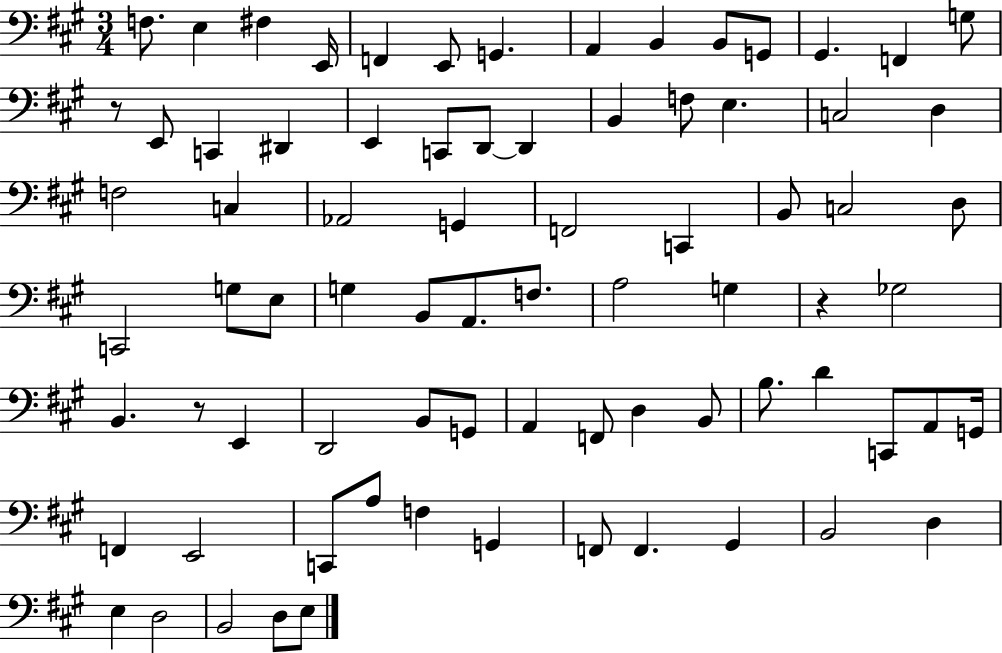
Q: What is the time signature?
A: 3/4